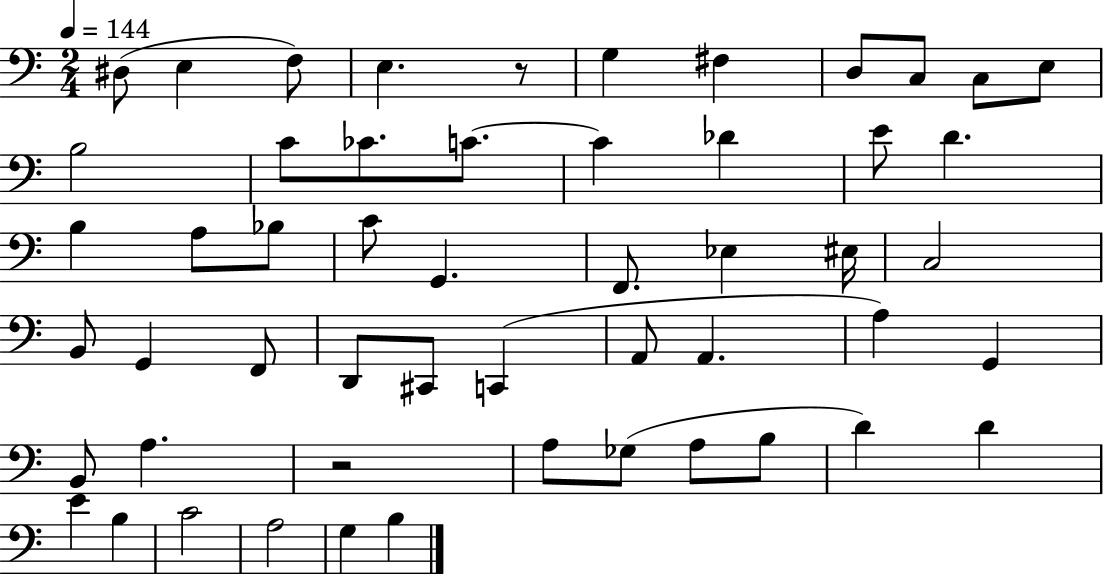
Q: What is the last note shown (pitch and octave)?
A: B3